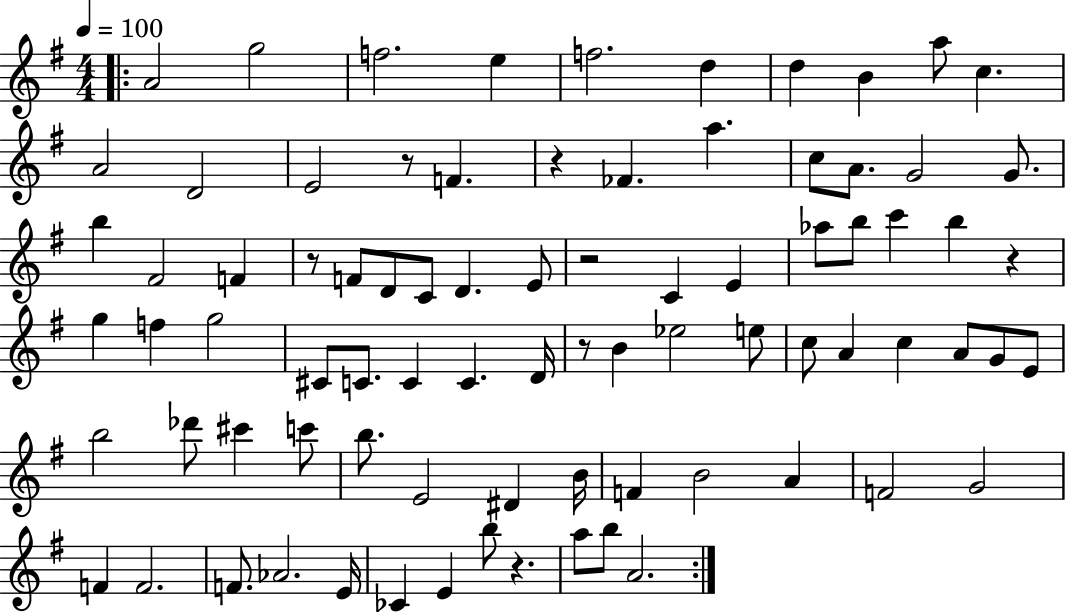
A4/h G5/h F5/h. E5/q F5/h. D5/q D5/q B4/q A5/e C5/q. A4/h D4/h E4/h R/e F4/q. R/q Fb4/q. A5/q. C5/e A4/e. G4/h G4/e. B5/q F#4/h F4/q R/e F4/e D4/e C4/e D4/q. E4/e R/h C4/q E4/q Ab5/e B5/e C6/q B5/q R/q G5/q F5/q G5/h C#4/e C4/e. C4/q C4/q. D4/s R/e B4/q Eb5/h E5/e C5/e A4/q C5/q A4/e G4/e E4/e B5/h Db6/e C#6/q C6/e B5/e. E4/h D#4/q B4/s F4/q B4/h A4/q F4/h G4/h F4/q F4/h. F4/e. Ab4/h. E4/s Cb4/q E4/q B5/e R/q. A5/e B5/e A4/h.